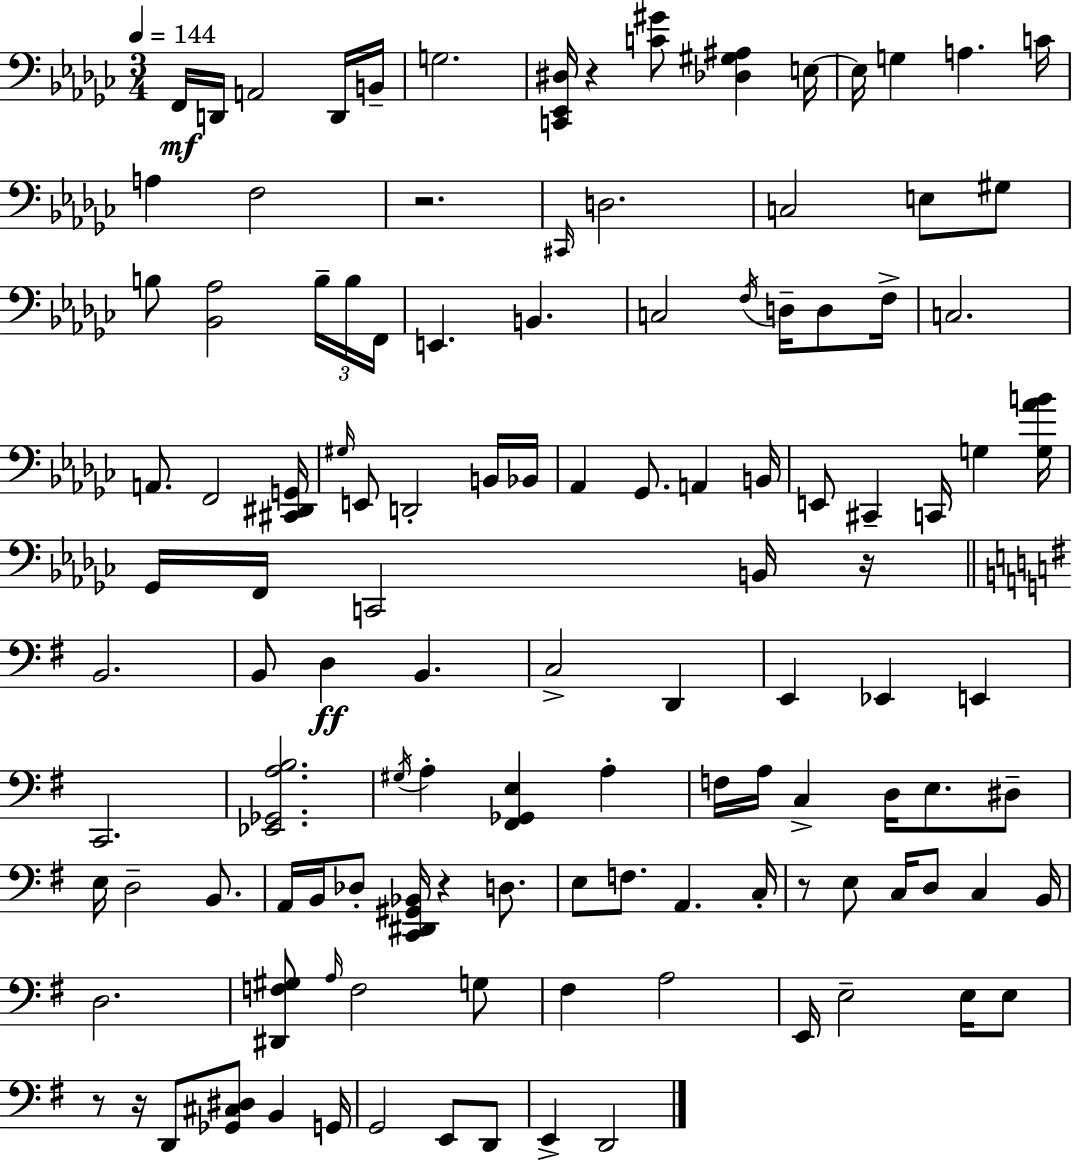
{
  \clef bass
  \numericTimeSignature
  \time 3/4
  \key ees \minor
  \tempo 4 = 144
  f,16\mf d,16 a,2 d,16 b,16-- | g2. | <c, ees, dis>16 r4 <c' gis'>8 <des gis ais>4 e16~ | e16 g4 a4. c'16 | \break a4 f2 | r2. | \grace { cis,16 } d2. | c2 e8 gis8 | \break b8 <bes, aes>2 \tuplet 3/2 { b16-- b16 f,16 } | e,4. b,4. | c2 \acciaccatura { f16 } d16-- d8 f16-> | c2. | \break a,8. f,2 <cis, dis, g,>16 | \grace { gis16 } e,8 d,2-. b,16 bes,16 | aes,4 ges,8. a,4 b,16 | e,8 cis,4-- c,16 g4 <g aes' b'>16 | \break ges,16 f,16 c,2 b,16 r16 | \bar "||" \break \key g \major b,2. | b,8 d4\ff b,4. | c2-> d,4 | e,4 ees,4 e,4 | \break c,2. | <ees, ges, a b>2. | \acciaccatura { gis16 } a4-. <fis, ges, e>4 a4-. | f16 a16 c4-> d16 e8. dis8-- | \break e16 d2-- b,8. | a,16 b,16 des8-. <c, dis, gis, bes,>16 r4 d8. | e8 f8. a,4. c16-. | r8 e8 c16 d8 c4 b,16 | \break d2. | <dis, f gis>8 \grace { a16 } f2 g8 | fis4 a2 | e,16 e2-- e16 e8 | \break r8 r16 d,8 <ges, cis dis>8 b,4 g,16 | g,2 e,8 d,8 | e,4-> d,2 | \bar "|."
}